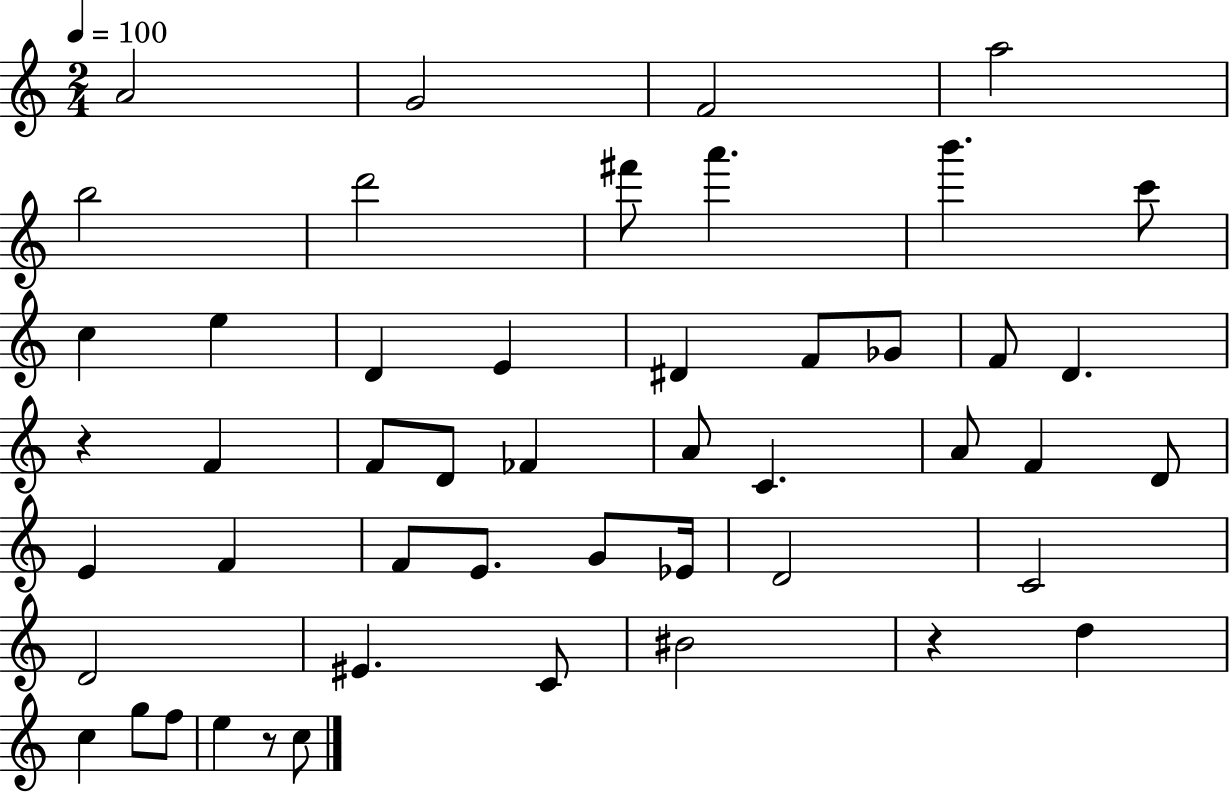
A4/h G4/h F4/h A5/h B5/h D6/h F#6/e A6/q. B6/q. C6/e C5/q E5/q D4/q E4/q D#4/q F4/e Gb4/e F4/e D4/q. R/q F4/q F4/e D4/e Fb4/q A4/e C4/q. A4/e F4/q D4/e E4/q F4/q F4/e E4/e. G4/e Eb4/s D4/h C4/h D4/h E#4/q. C4/e B#4/h R/q D5/q C5/q G5/e F5/e E5/q R/e C5/e